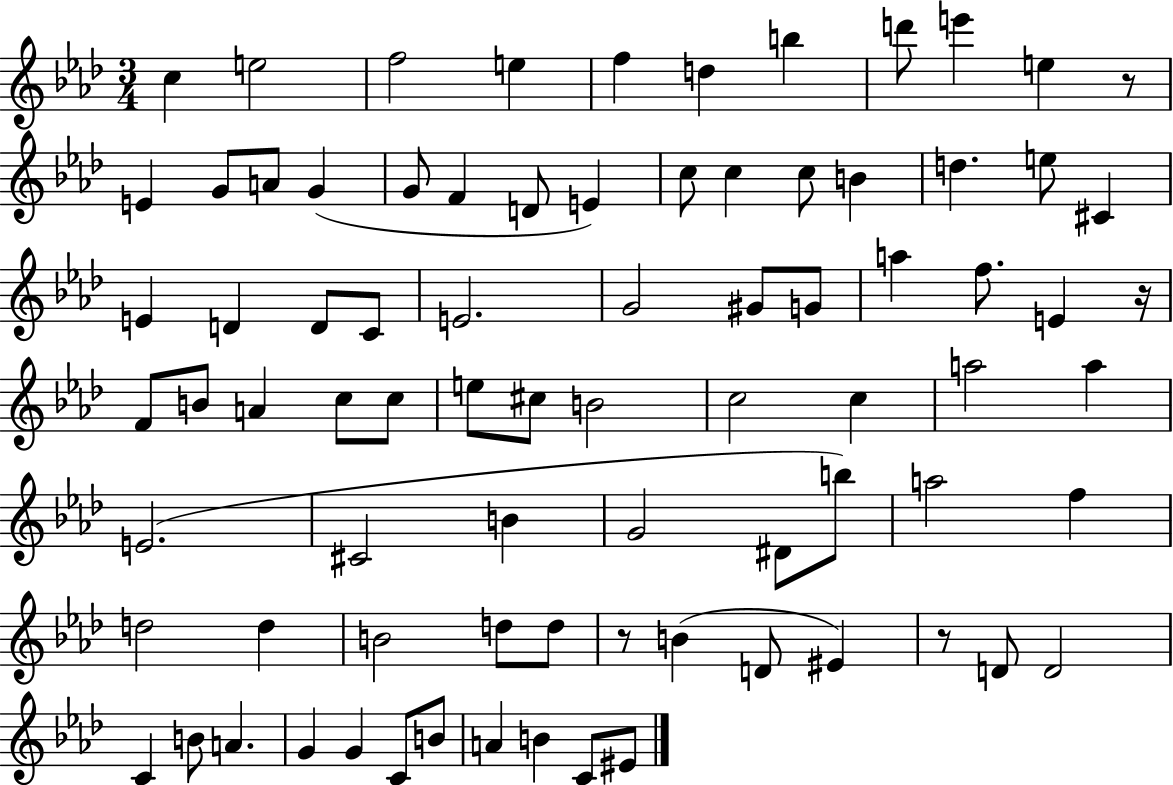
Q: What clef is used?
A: treble